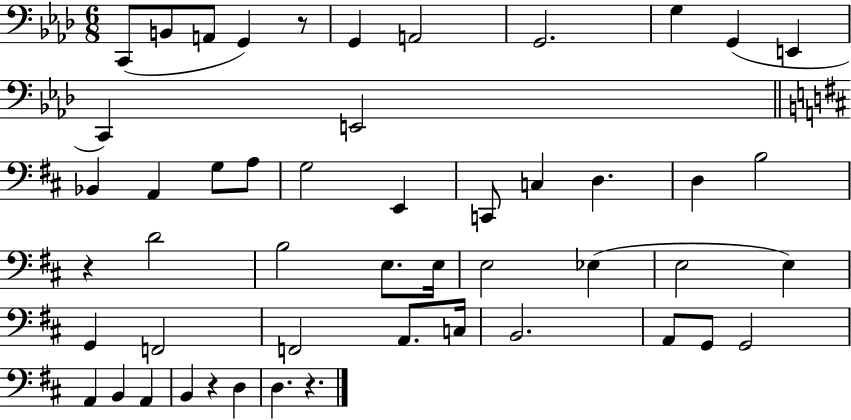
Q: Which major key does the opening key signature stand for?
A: Ab major